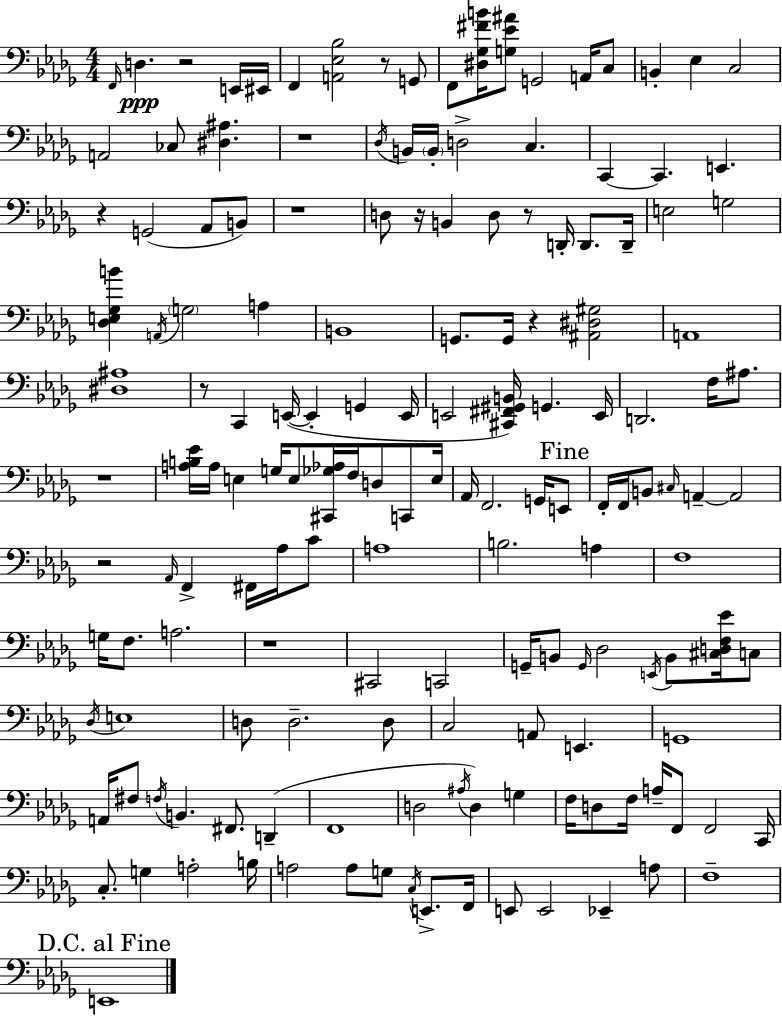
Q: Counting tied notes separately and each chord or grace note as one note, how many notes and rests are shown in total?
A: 157